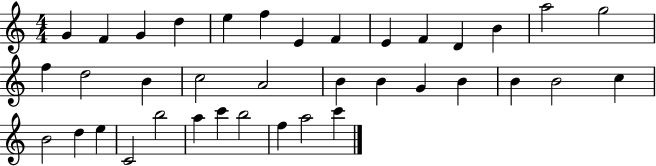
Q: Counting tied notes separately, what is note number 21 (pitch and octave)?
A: B4